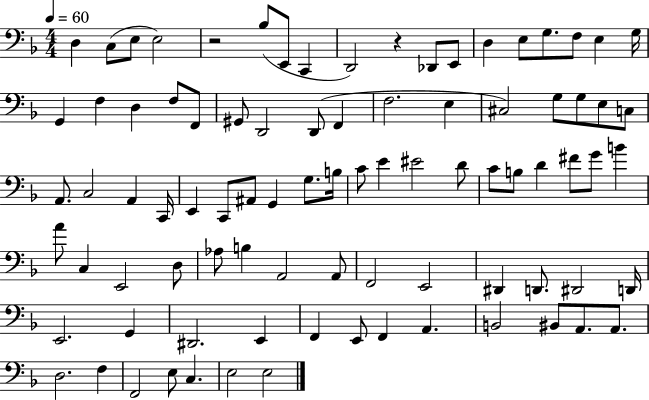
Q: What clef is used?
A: bass